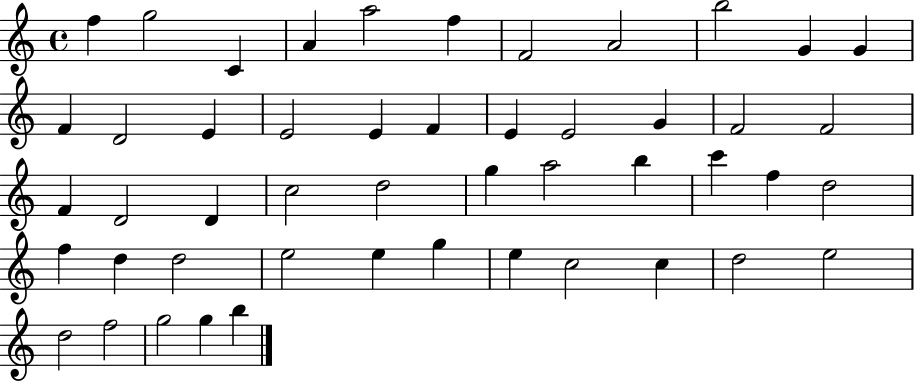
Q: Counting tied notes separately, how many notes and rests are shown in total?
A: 49